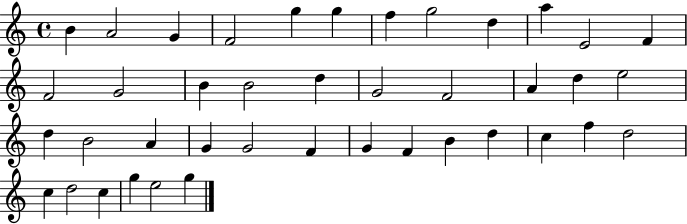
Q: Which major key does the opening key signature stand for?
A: C major